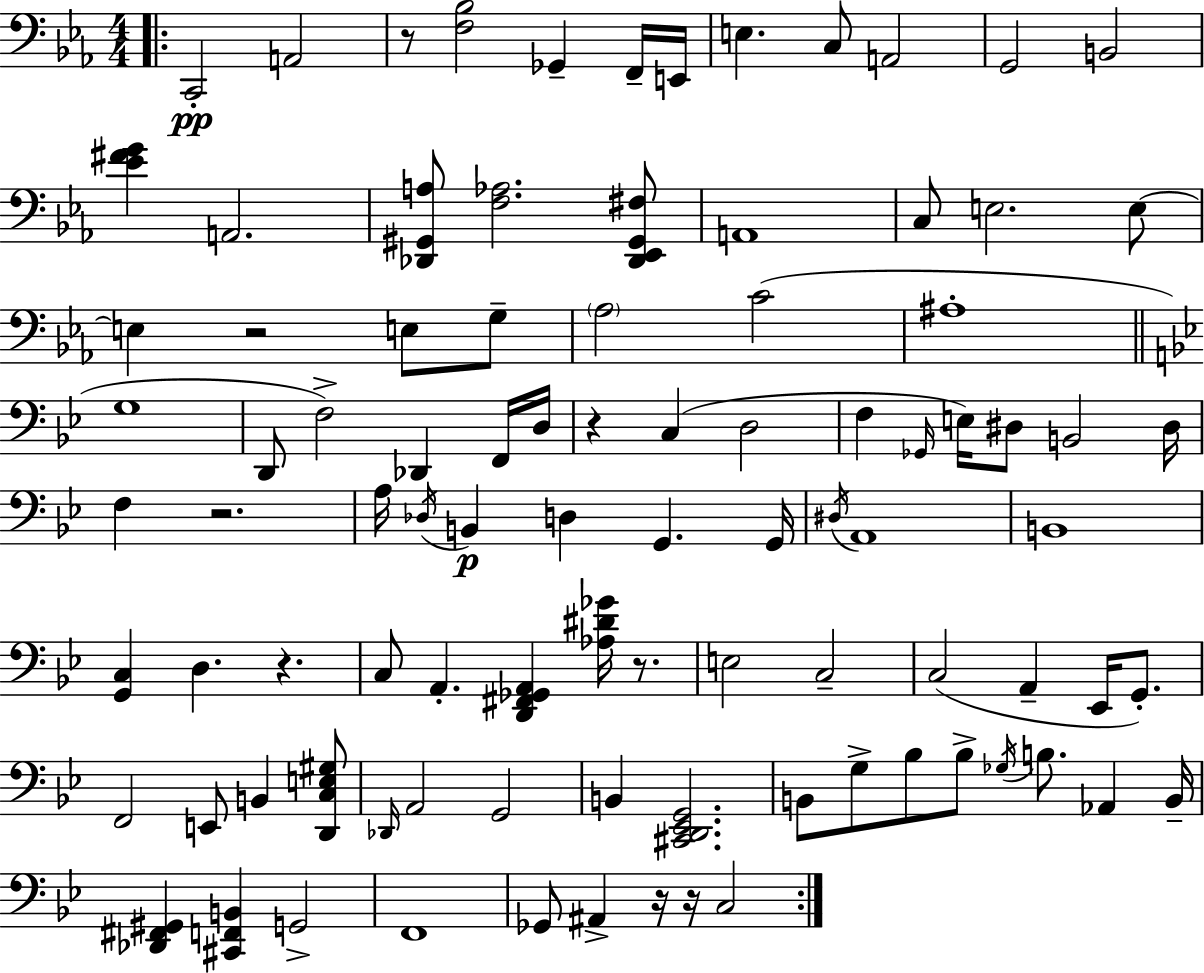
X:1
T:
M:4/4
L:1/8
K:Eb clef=bass
|: !pp!.C,,4 =A,,4 | z [F,B,]4 !tenuto!_G,,2 !tenuto!F,,/2 =E,,/2 | =E,3 C, =A,,4 | G,,4 =B,,4 |
[E^FG]2 =A,,6 | [_D,,^G,,=A,] [F,_A,]6 [_D,,E,,^G,,^F,] | =A,,8 | C, =E,6 =E,- |
=E,2 z4 =E, !tenuto!G, | A,4 (C4 | .^A,8 ||
K:Bb clef=bass
G,8 | D,, !accent!F,4) _D,,2 F,,/2 =D,/2 | z2 (C,2 D,4 | F,2 {_G,,/2} =E,/2) ^D, =B,,4 ^D,/2 |
F,2 z6 | A,/2 {/_D,/2} !p!=B,,2 =D,2 G,,3 G,,/2 | {/^D,/2} A,,8 | =B,,8 |
[G,,C,]2 D,3 z3 | C, .A,,3 [D,,^F,,_G,,A,,]2 [_A,^D_G]/2 z3/2 | =E,4 !tenuto!C,4 | (C,4 !tenuto!A,,2 E,,/2 .G,,3/2) |
F,,4 =E,, =B,,2 [D,,C,=E,^G,] | {_D,,/2} A,,4 G,,4 | =B,,2 [^C,,D,,E,,G,,]6 | =B,, !accent!G, _B, !accent!_B, {/_G,/2} =B,3/2 _A,,2 !tenuto!=B,,/2 |
[_D,,^F,,^G,,]2 [^C,,=F,,=B,,]2 !accent!=G,,4 | F,,8 | _G,, !accent!^A,,2 z/2 z/2 C,4 :|